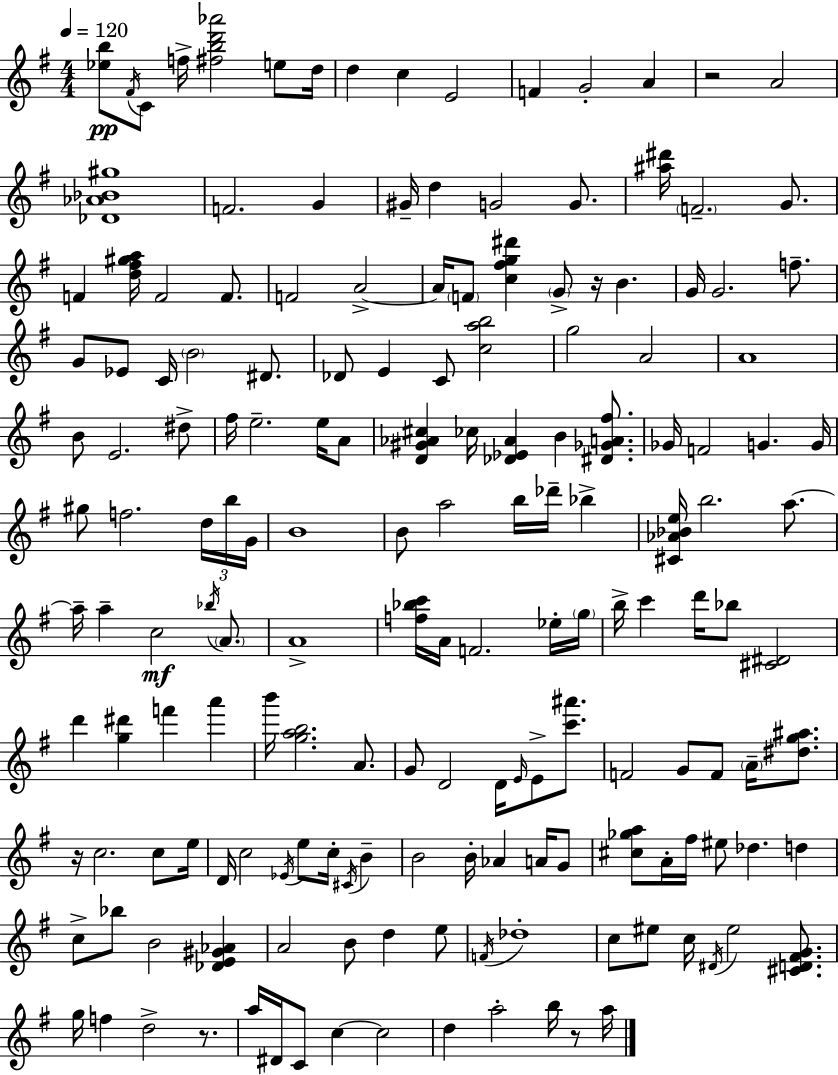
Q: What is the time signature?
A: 4/4